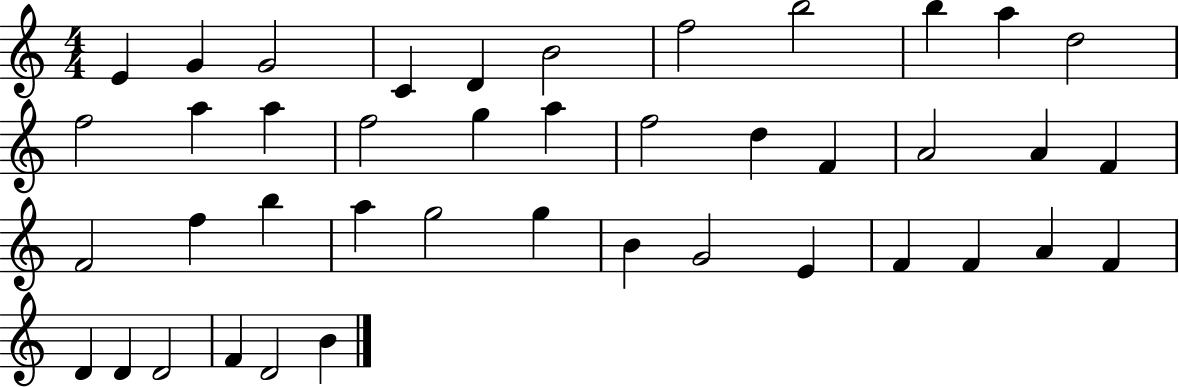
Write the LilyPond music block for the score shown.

{
  \clef treble
  \numericTimeSignature
  \time 4/4
  \key c \major
  e'4 g'4 g'2 | c'4 d'4 b'2 | f''2 b''2 | b''4 a''4 d''2 | \break f''2 a''4 a''4 | f''2 g''4 a''4 | f''2 d''4 f'4 | a'2 a'4 f'4 | \break f'2 f''4 b''4 | a''4 g''2 g''4 | b'4 g'2 e'4 | f'4 f'4 a'4 f'4 | \break d'4 d'4 d'2 | f'4 d'2 b'4 | \bar "|."
}